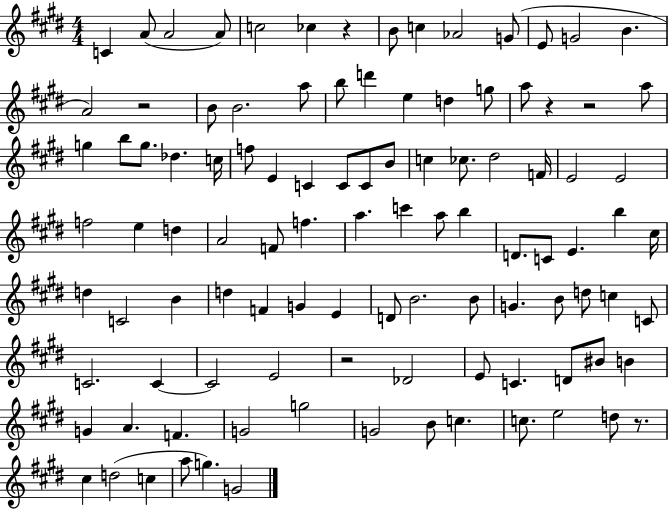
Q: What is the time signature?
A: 4/4